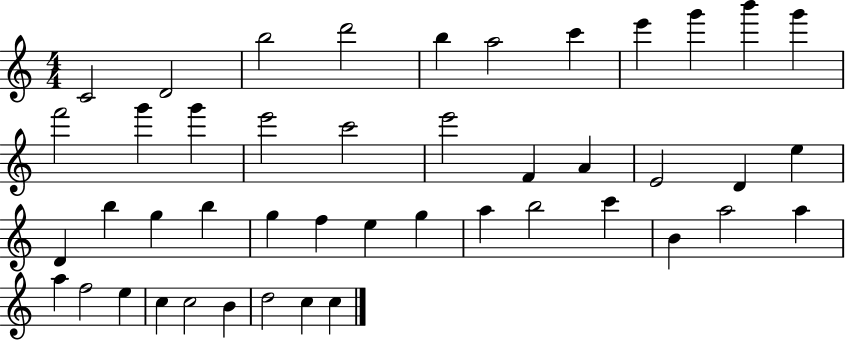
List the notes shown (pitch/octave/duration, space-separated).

C4/h D4/h B5/h D6/h B5/q A5/h C6/q E6/q G6/q B6/q G6/q F6/h G6/q G6/q E6/h C6/h E6/h F4/q A4/q E4/h D4/q E5/q D4/q B5/q G5/q B5/q G5/q F5/q E5/q G5/q A5/q B5/h C6/q B4/q A5/h A5/q A5/q F5/h E5/q C5/q C5/h B4/q D5/h C5/q C5/q